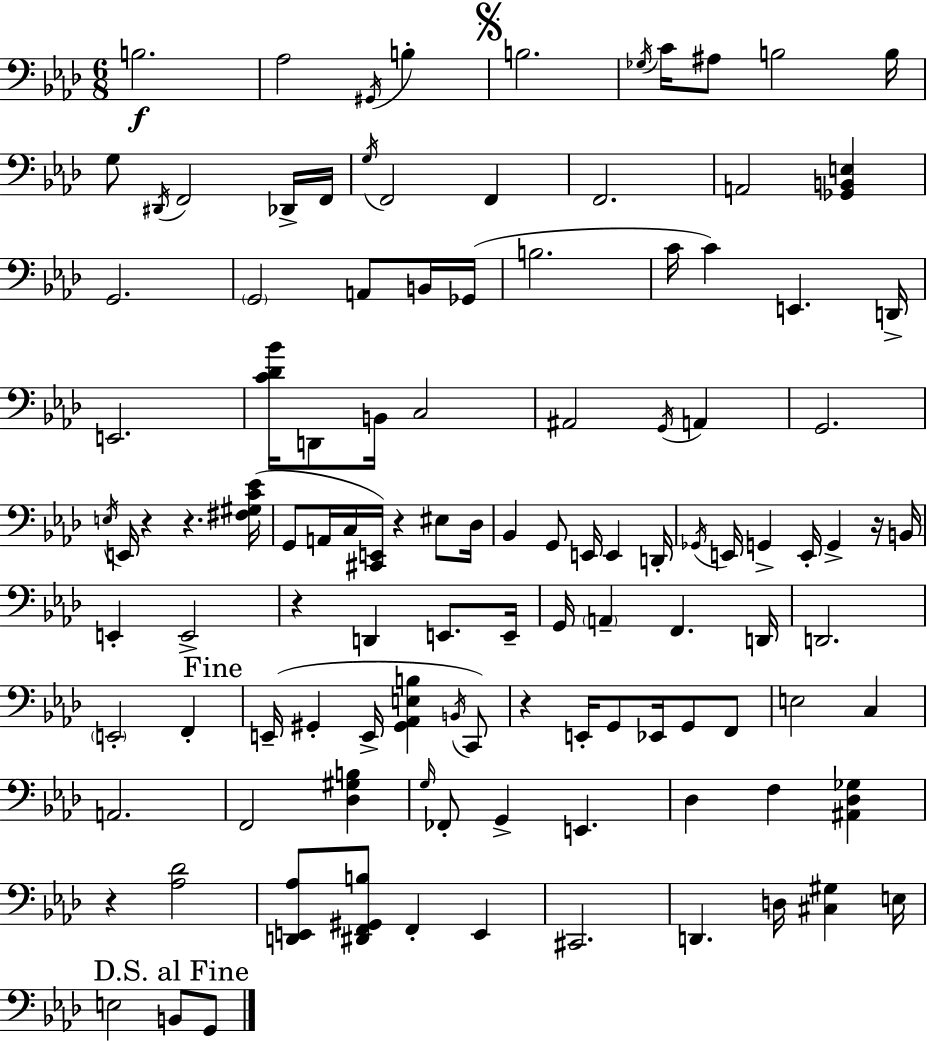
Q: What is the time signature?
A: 6/8